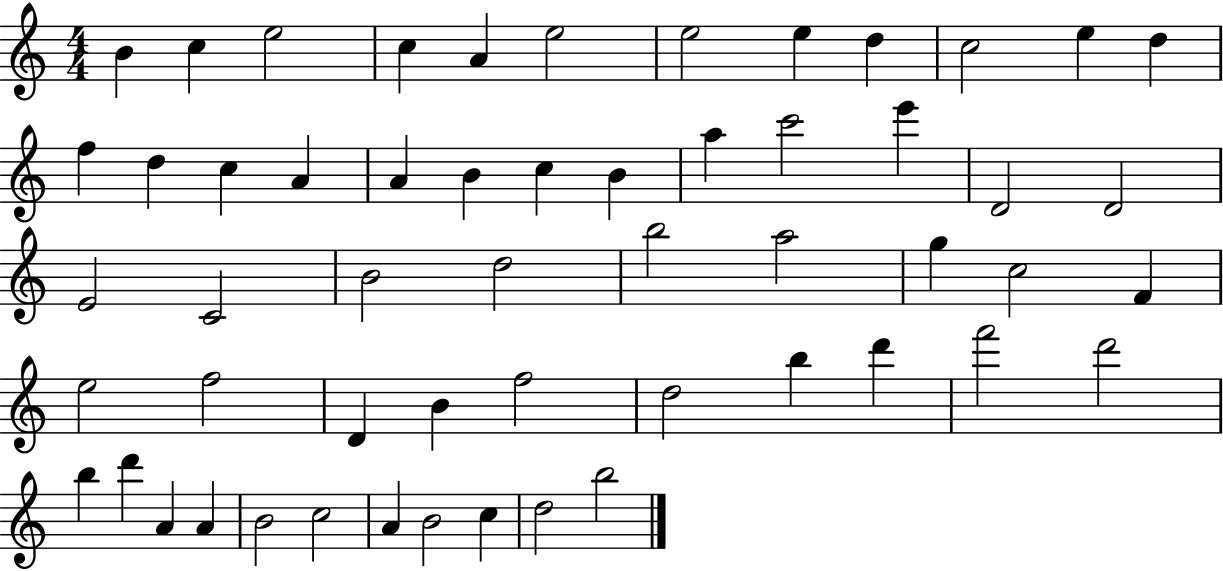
X:1
T:
M:4/4
L:1/8
K:C
B2 c2 e4 | c2 A2 e4 | e4 e2 d2 | c4 e2 d2 |
f2 d2 c2 A2 | A2 B2 c2 B2 | a2 c'4 e'2 | D4 D4 |
E4 C4 | B4 d4 | b4 a4 | g2 c4 F2 |
e4 f4 | D2 B2 f4 | d4 b2 d'2 | f'4 d'4 |
b2 d'2 A2 A2 | B4 c4 | A2 B4 c2 | d4 b4 |]